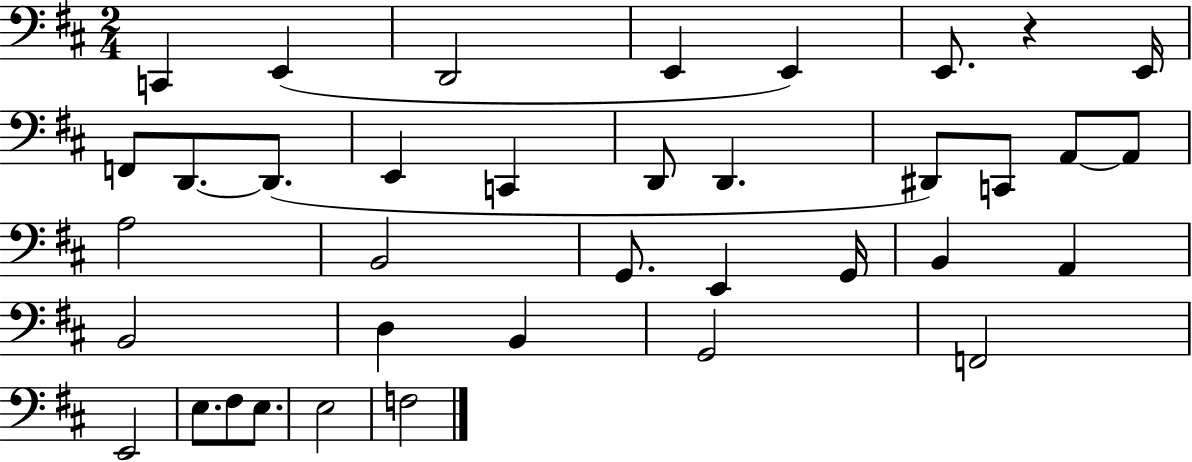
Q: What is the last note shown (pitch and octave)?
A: F3